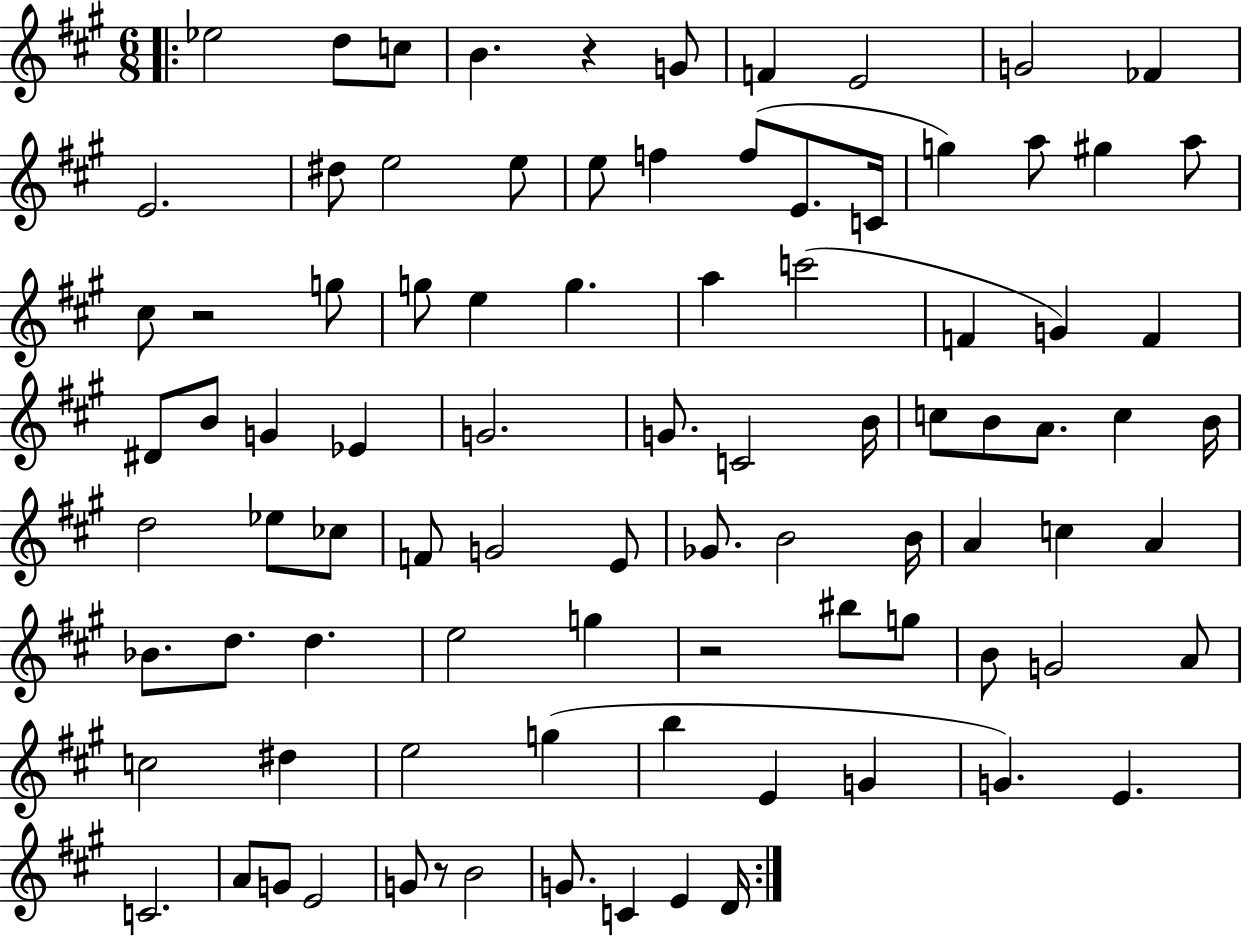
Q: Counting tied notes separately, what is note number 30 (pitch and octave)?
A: F4